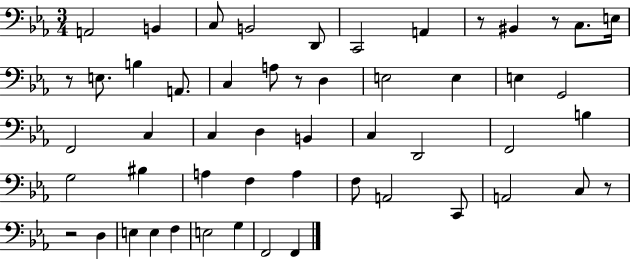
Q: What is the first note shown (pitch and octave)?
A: A2